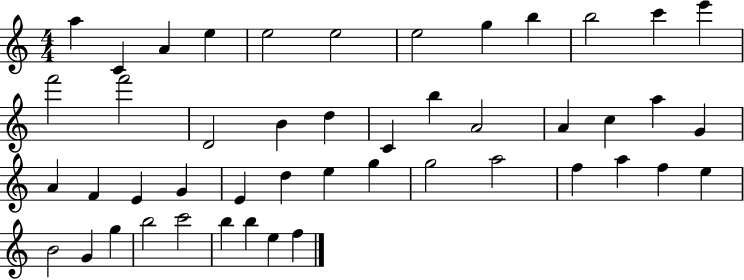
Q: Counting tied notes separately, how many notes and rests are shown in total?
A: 47